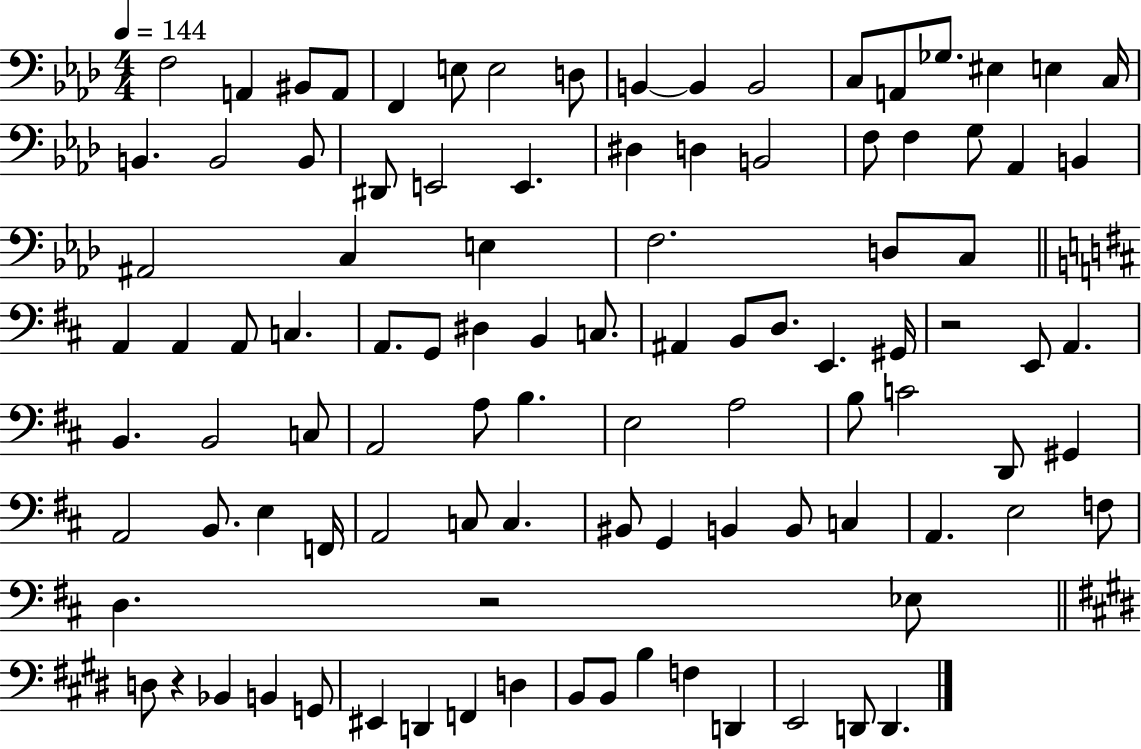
X:1
T:
M:4/4
L:1/8
Q:1/4=144
K:Ab clef=bass
F,4 =A,,2 ^B,, =A,, | F,,2 =E, =E,4 =D, | =B,,2- =B,,2 =B,,4 | C, =A,, _G,3/2 ^E,2 =E,2 C,/2 |
=B,,3 =B,,4 =B,, | ^D,, =E,,4 =E,,3 | ^D,2 =D,2 =B,,4 | F, F,2 G, A,,2 =B,,2 |
^A,,4 C,2 =E,2 | F,6 =D, C, ||
K:D clef=bass
A,,2 A,,2 A,, =C,3 | A,,3/2 G,, ^D,2 B,,2 =C,3/2 | ^A,,2 B,, D,3/2 E,,3 ^G,,/2 | z4 E,, A,,3 |
B,,3 B,,4 =C, | A,,4 A, B,3 | E,4 A,4 | B, =C4 D,, ^G,,2 |
A,,4 B,,3/2 E,2 =F,,/2 | A,,4 =C, =C,3 | ^B,, G,,2 =B,,2 =B,, =C,2 | A,,3 E,4 =F, |
D,3 z4 _E, ||
K:E clef=bass
=D, z2 _B,,2 =B,,2 =G,, | ^E,,2 =D,,2 =F,,2 =D,2 | B,, B,, B,2 =F,2 =D,,2 | E,,4 =D,, =D,,3 |]